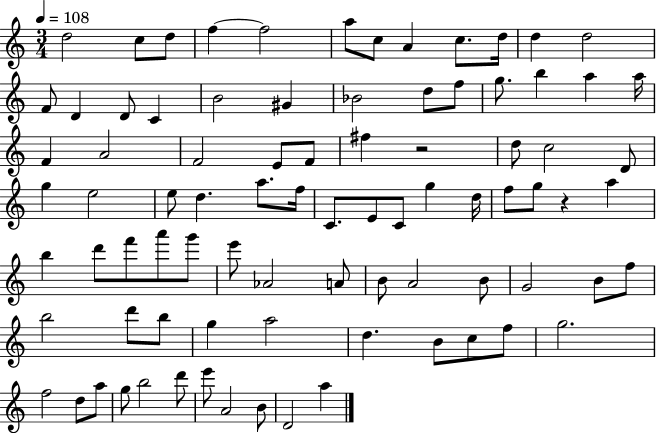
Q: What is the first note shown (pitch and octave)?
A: D5